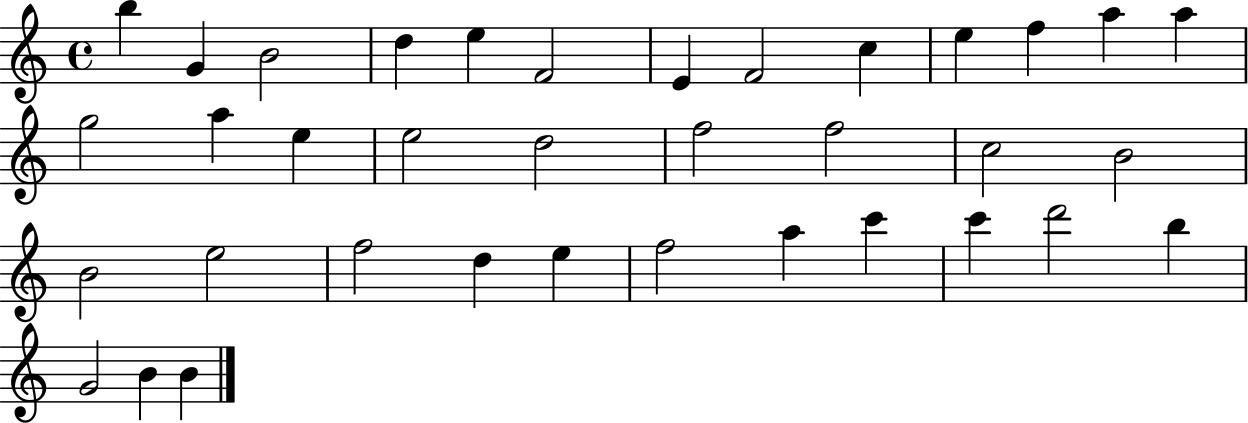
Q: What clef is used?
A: treble